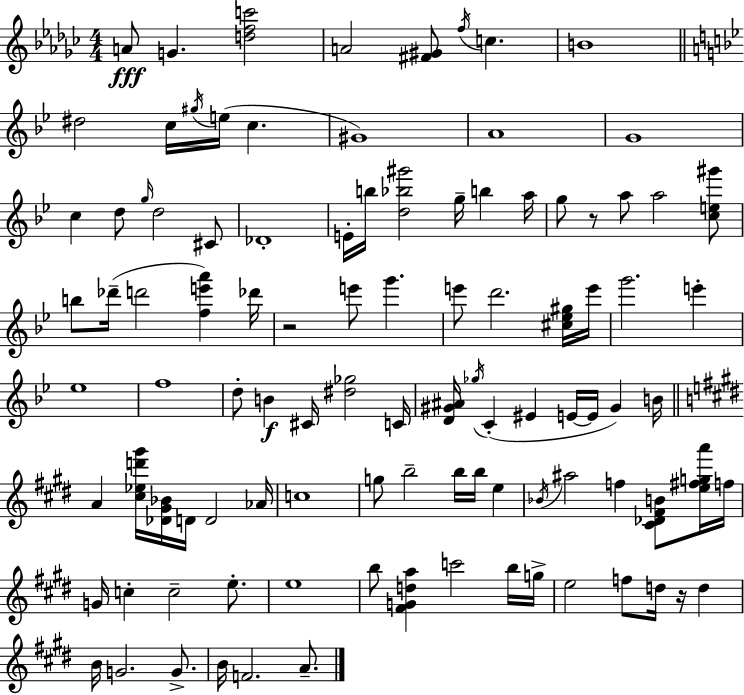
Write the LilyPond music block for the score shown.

{
  \clef treble
  \numericTimeSignature
  \time 4/4
  \key ees \minor
  a'8\fff g'4. <d'' f'' c'''>2 | a'2 <fis' gis'>8 \acciaccatura { f''16 } c''4. | b'1 | \bar "||" \break \key bes \major dis''2 c''16 \acciaccatura { gis''16 }( e''16 c''4. | gis'1) | a'1 | g'1 | \break c''4 d''8 \grace { g''16 } d''2 cis'8 | des'1-. | e'16-. b''16 <d'' bes'' gis'''>2 g''16-- b''4 a''16 | g''8 r8 a''8 a''2 <c'' e'' gis'''>8 | \break b''8 des'''16--( d'''2 <f'' e''' a'''>4) des'''16 | r2 e'''8 g'''4. | e'''8 d'''2. <cis'' ees'' gis''>16 e'''16 | g'''2. e'''4-. | \break ees''1 | f''1 | d''8-. b'4\f cis'16 <dis'' ges''>2 c'16 | <d' gis' ais'>16 \acciaccatura { ges''16 }( c'4-. eis'4 e'16~ e'16 gis'4) b'16 | \break \bar "||" \break \key e \major a'4 <cis'' ees'' d''' gis'''>16 <des' gis' bes'>16 d'16 d'2 aes'16 | c''1 | g''8 b''2-- b''16 b''16 e''4 | \acciaccatura { bes'16 } ais''2 f''4 <cis' des' fis' b'>8 <e'' fis'' g'' a'''>16 f''16 | \break g'16 c''4-. c''2-- e''8.-. | e''1 | b''8 <fis' g' d'' a''>4 c'''2 b''16 g''16-> | e''2 f''8 d''16 r16 d''4 | \break b'16 g'2. g'8.-> | b'16 f'2. a'8.-- | \bar "|."
}